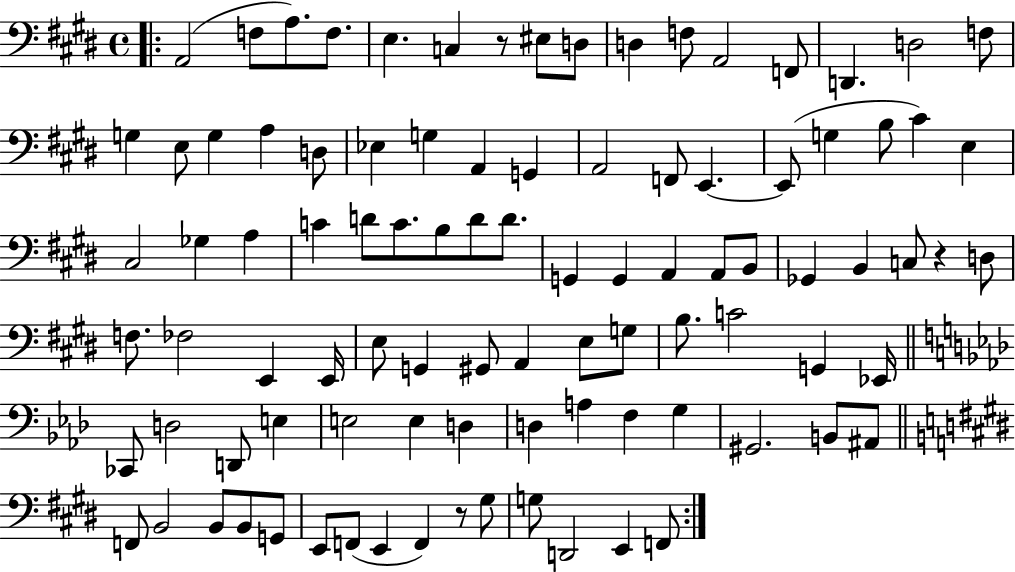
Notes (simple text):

A2/h F3/e A3/e. F3/e. E3/q. C3/q R/e E#3/e D3/e D3/q F3/e A2/h F2/e D2/q. D3/h F3/e G3/q E3/e G3/q A3/q D3/e Eb3/q G3/q A2/q G2/q A2/h F2/e E2/q. E2/e G3/q B3/e C#4/q E3/q C#3/h Gb3/q A3/q C4/q D4/e C4/e. B3/e D4/e D4/e. G2/q G2/q A2/q A2/e B2/e Gb2/q B2/q C3/e R/q D3/e F3/e. Fb3/h E2/q E2/s E3/e G2/q G#2/e A2/q E3/e G3/e B3/e. C4/h G2/q Eb2/s Cb2/e D3/h D2/e E3/q E3/h E3/q D3/q D3/q A3/q F3/q G3/q G#2/h. B2/e A#2/e F2/e B2/h B2/e B2/e G2/e E2/e F2/e E2/q F2/q R/e G#3/e G3/e D2/h E2/q F2/e